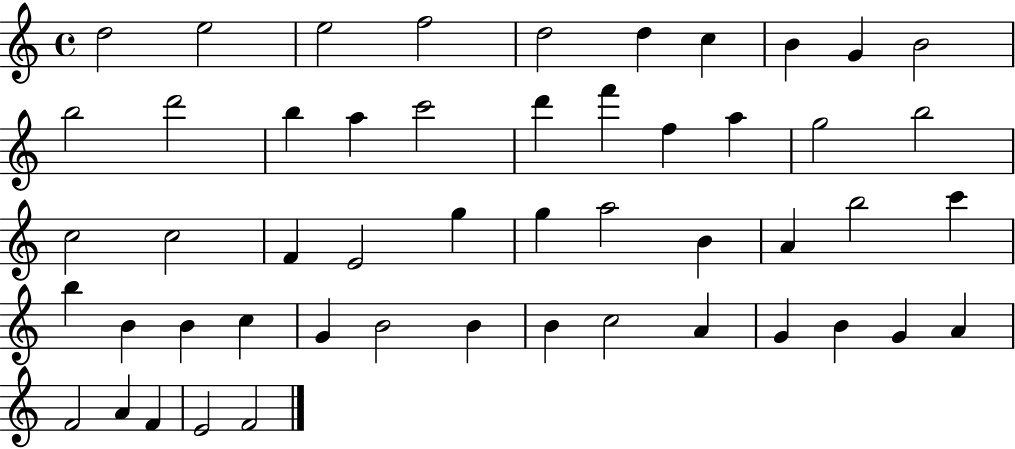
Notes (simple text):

D5/h E5/h E5/h F5/h D5/h D5/q C5/q B4/q G4/q B4/h B5/h D6/h B5/q A5/q C6/h D6/q F6/q F5/q A5/q G5/h B5/h C5/h C5/h F4/q E4/h G5/q G5/q A5/h B4/q A4/q B5/h C6/q B5/q B4/q B4/q C5/q G4/q B4/h B4/q B4/q C5/h A4/q G4/q B4/q G4/q A4/q F4/h A4/q F4/q E4/h F4/h